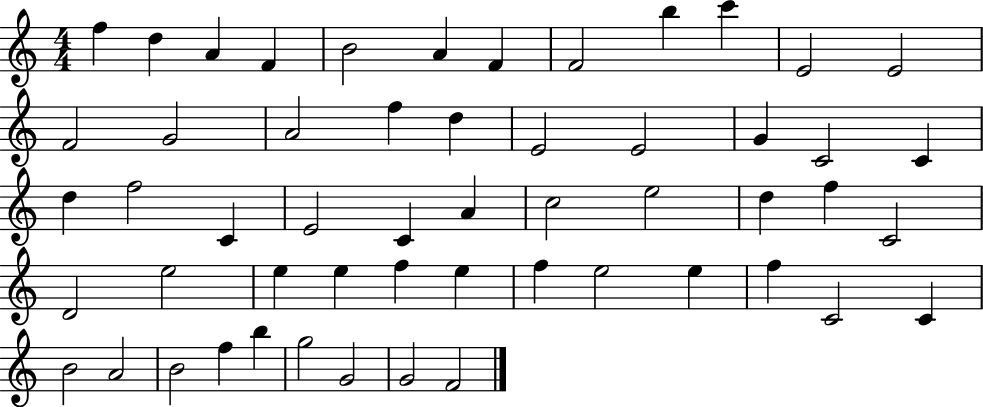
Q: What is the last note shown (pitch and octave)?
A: F4